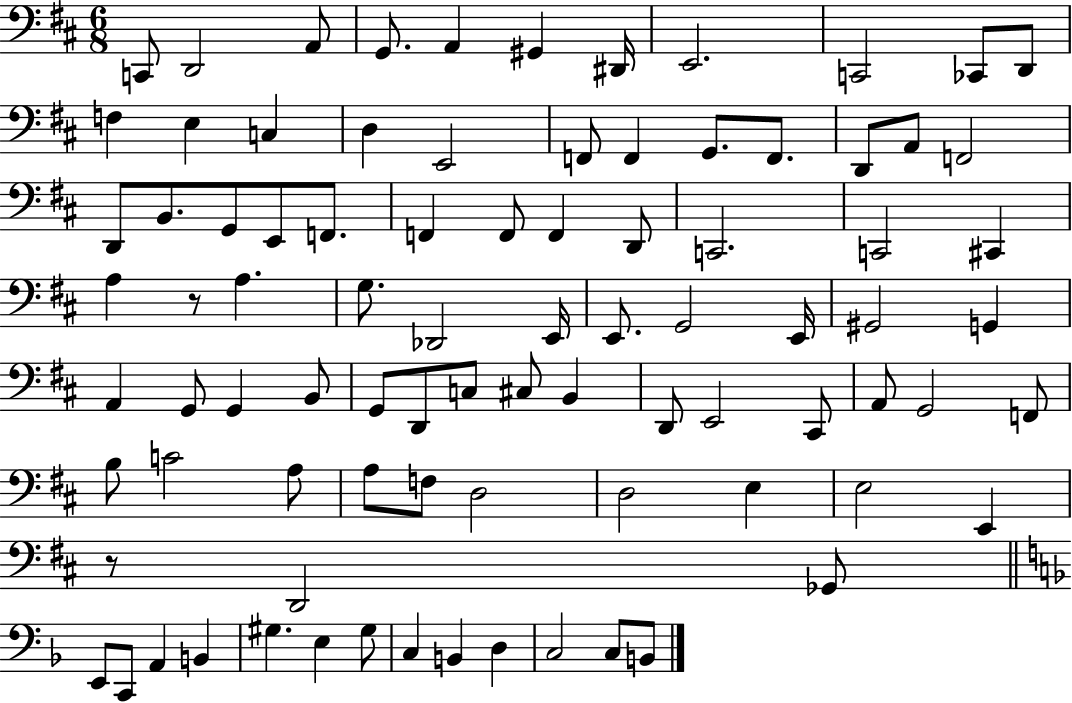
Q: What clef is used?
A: bass